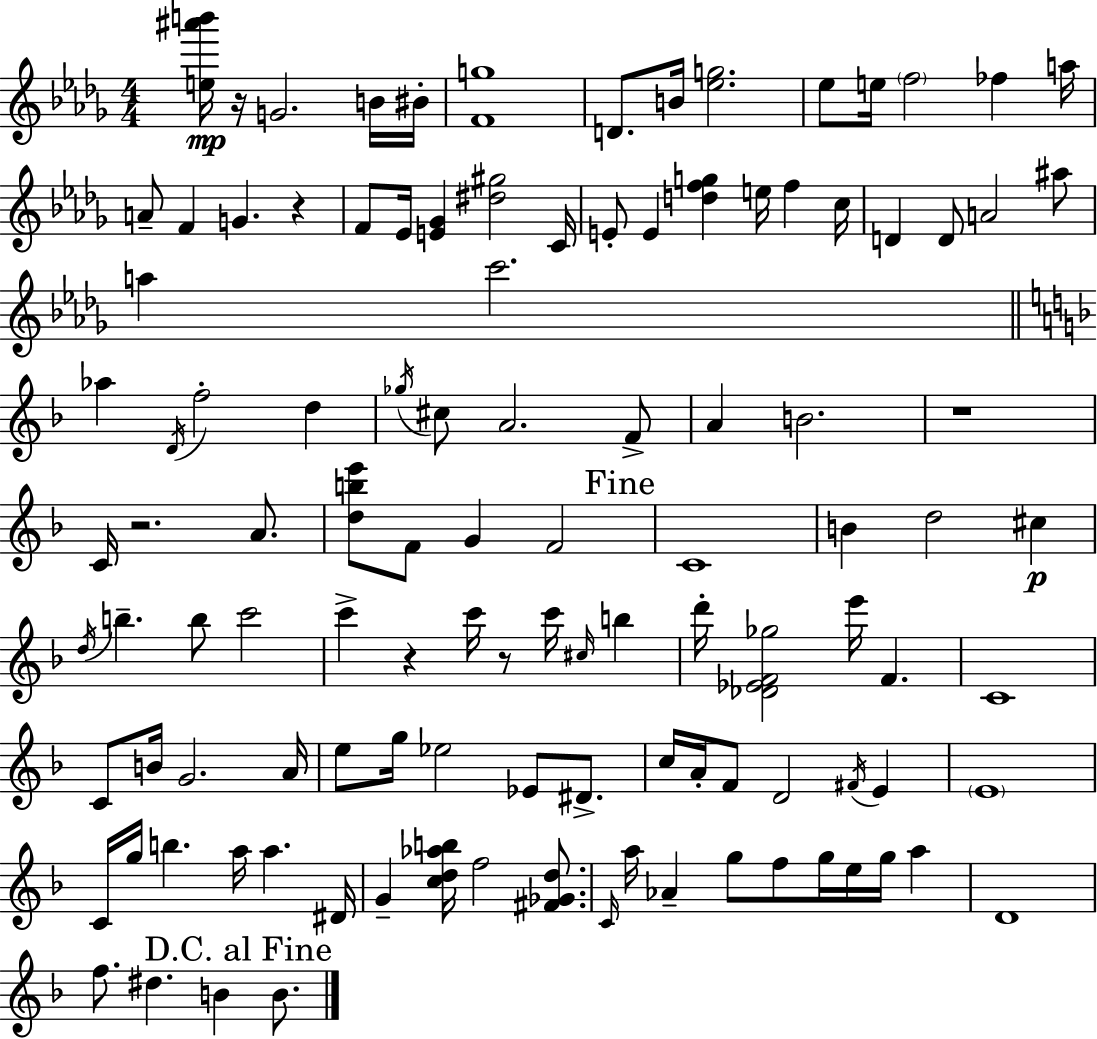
{
  \clef treble
  \numericTimeSignature
  \time 4/4
  \key bes \minor
  <e'' ais''' b'''>16\mp r16 g'2. b'16 bis'16-. | <f' g''>1 | d'8. b'16 <ees'' g''>2. | ees''8 e''16 \parenthesize f''2 fes''4 a''16 | \break a'8-- f'4 g'4. r4 | f'8 ees'16 <e' ges'>4 <dis'' gis''>2 c'16 | e'8-. e'4 <d'' f'' g''>4 e''16 f''4 c''16 | d'4 d'8 a'2 ais''8 | \break a''4 c'''2. | \bar "||" \break \key f \major aes''4 \acciaccatura { d'16 } f''2-. d''4 | \acciaccatura { ges''16 } cis''8 a'2. f'8-> | a'4 b'2. | r1 | \break c'16 r2. a'8. | <d'' b'' e'''>8 f'8 g'4 f'2 | \once \override Score.RehearsalMark.break-visibility = #begin-of-line-invisible \once \override Score.RehearsalMark.self-alignment-X = #RIGHT \mark "Fine" c'1 | b'4 d''2 cis''4\p | \break \acciaccatura { d''16 } b''4.-- b''8 c'''2 | c'''4-> r4 c'''16 r8 c'''16 \grace { cis''16 } b''4 | d'''16-. <des' ees' f' ges''>2 e'''16 f'4. | c'1 | \break c'8 b'16 g'2. a'16 | e''8 g''16 ees''2 ees'8 dis'8.-> | c''16 a'16-. f'8 d'2 \acciaccatura { fis'16 } e'4 | \parenthesize e'1 | \break c'16 g''16 b''4. a''16 a''4. dis'16 | g'4-- <c'' d'' aes'' b''>16 f''2 <fis' ges' d''>8. | \grace { c'16 } a''16 aes'4-- g''8 f''8 g''16 e''16 g''16 a''4 | d'1 | \break f''8. dis''4. b'4 b'8. | \once \override Score.RehearsalMark.break-visibility = #begin-of-line-invisible \once \override Score.RehearsalMark.self-alignment-X = #RIGHT \mark "D.C. al Fine" \bar "|."
}